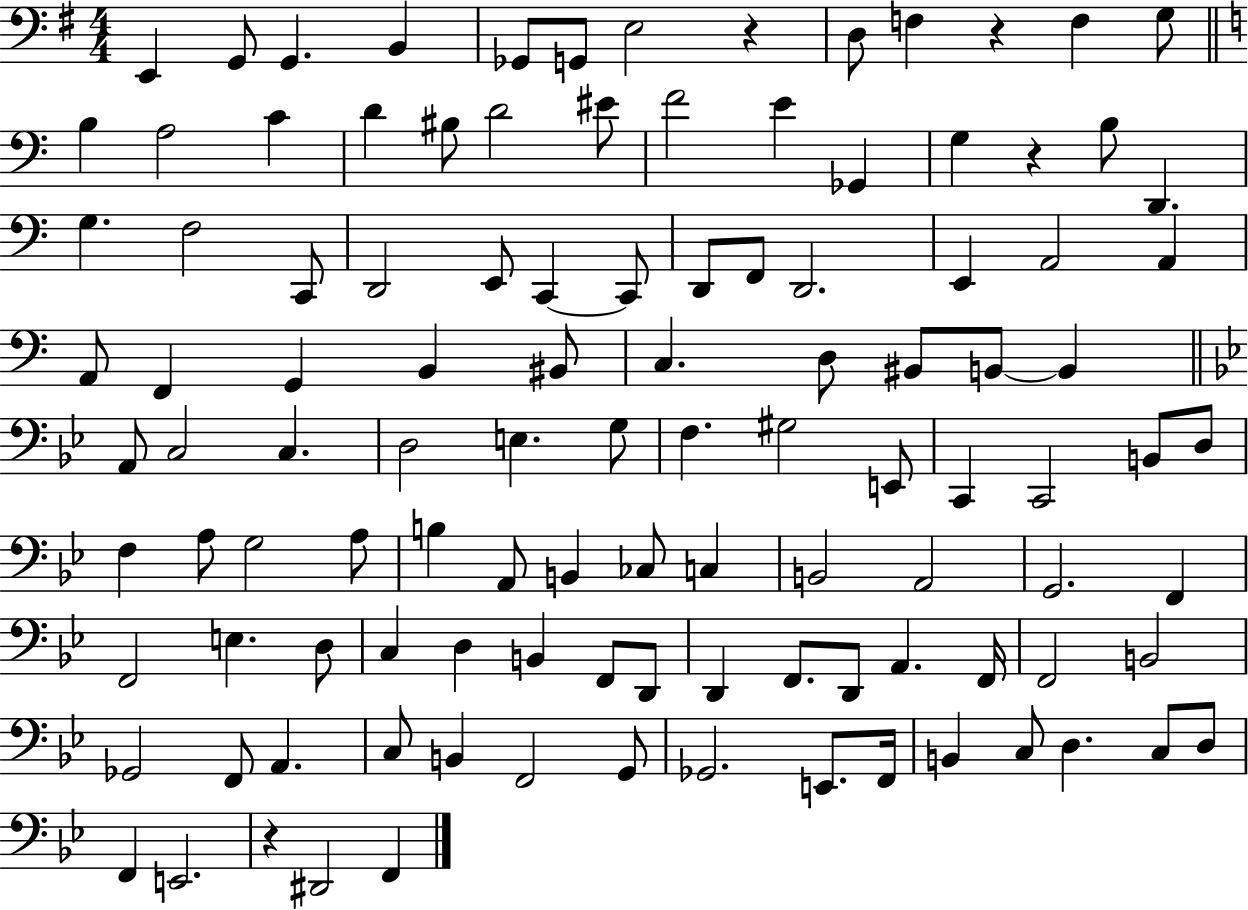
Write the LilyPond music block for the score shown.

{
  \clef bass
  \numericTimeSignature
  \time 4/4
  \key g \major
  e,4 g,8 g,4. b,4 | ges,8 g,8 e2 r4 | d8 f4 r4 f4 g8 | \bar "||" \break \key a \minor b4 a2 c'4 | d'4 bis8 d'2 eis'8 | f'2 e'4 ges,4 | g4 r4 b8 d,4. | \break g4. f2 c,8 | d,2 e,8 c,4~ c,8 | d,8 f,8 d,2. | e,4 a,2 a,4 | \break a,8 f,4 g,4 b,4 bis,8 | c4. d8 bis,8 b,8~ b,4 | \bar "||" \break \key bes \major a,8 c2 c4. | d2 e4. g8 | f4. gis2 e,8 | c,4 c,2 b,8 d8 | \break f4 a8 g2 a8 | b4 a,8 b,4 ces8 c4 | b,2 a,2 | g,2. f,4 | \break f,2 e4. d8 | c4 d4 b,4 f,8 d,8 | d,4 f,8. d,8 a,4. f,16 | f,2 b,2 | \break ges,2 f,8 a,4. | c8 b,4 f,2 g,8 | ges,2. e,8. f,16 | b,4 c8 d4. c8 d8 | \break f,4 e,2. | r4 dis,2 f,4 | \bar "|."
}